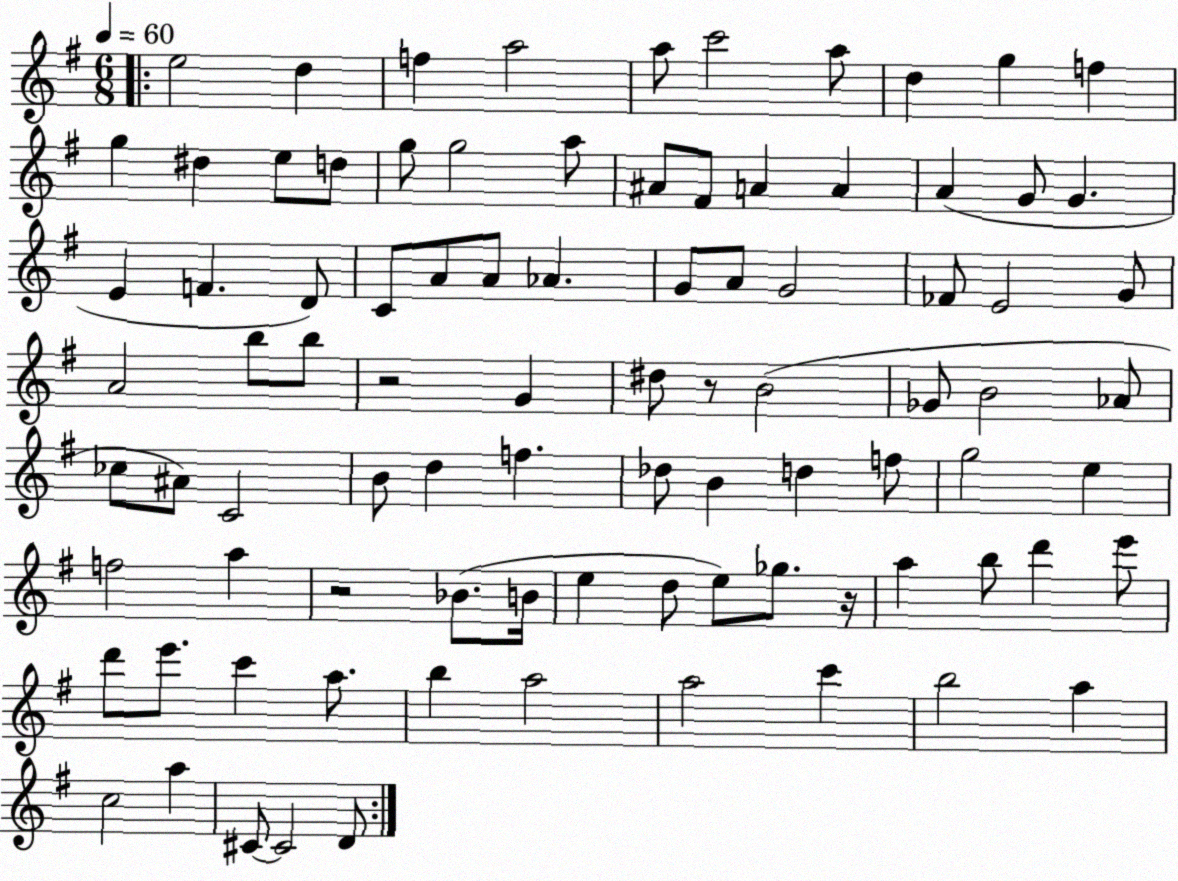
X:1
T:
M:6/8
L:1/8
Q:1/4=60
K:G
|: e4 d2 | =f2 a4 | a c'4 a | d2 g2 =f2 |
g2 ^d2 e =d | g g4 a | ^A F =A2 =A2 | (A2 G G3 |
E2 =F3 D) | C A A _A3 | G A G4 | _F E4 G |
A4 b b | z4 G2 | ^d z (B4 | _G B4 _A |
_c ^A) =C4 | B d2 =f3 | _d B2 =d2 =f | g4 e2 |
=f4 a2 | z4 (_B3/2 =B/2 | e2 d e) _g3/2 z/2 | a2 b d'2 e' |
d' e'3/2 c'2 a3/2 | b2 a4 | a4 c'2 | b4 a2 |
c4 a2 | ^C- ^C4 D :|